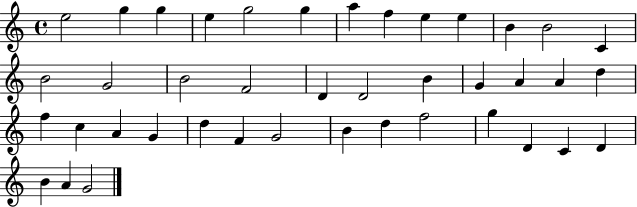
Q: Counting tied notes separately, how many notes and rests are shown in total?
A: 41